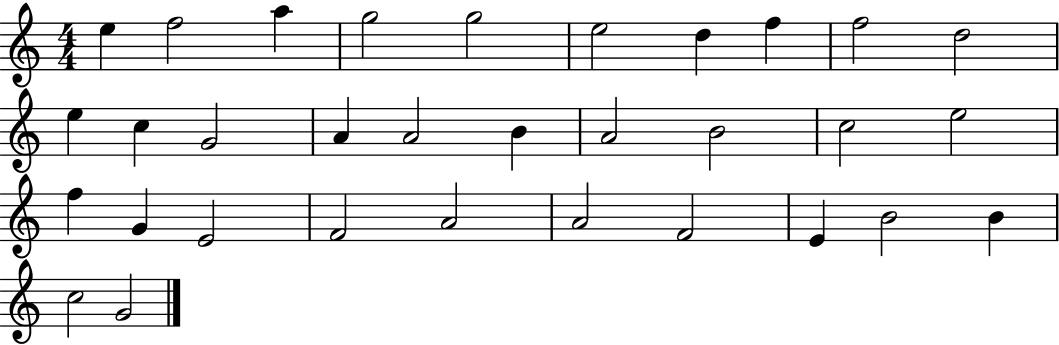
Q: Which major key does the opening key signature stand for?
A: C major